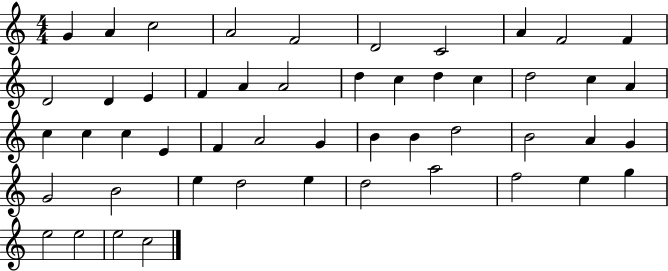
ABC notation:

X:1
T:
M:4/4
L:1/8
K:C
G2 A2 c4 | A4 F4 | D4 C4 | A2 F4 F2 |
D4 D2 E2 | F2 A2 A4 | d2 c2 d2 c2 | d4 c2 A2 |
c2 c2 c2 E2 | F2 A4 G2 | B2 B2 d4 | B4 A2 G2 |
G4 B4 | e2 d4 e2 | d4 a4 | f4 e2 g2 |
e4 e4 | e4 c4 |]